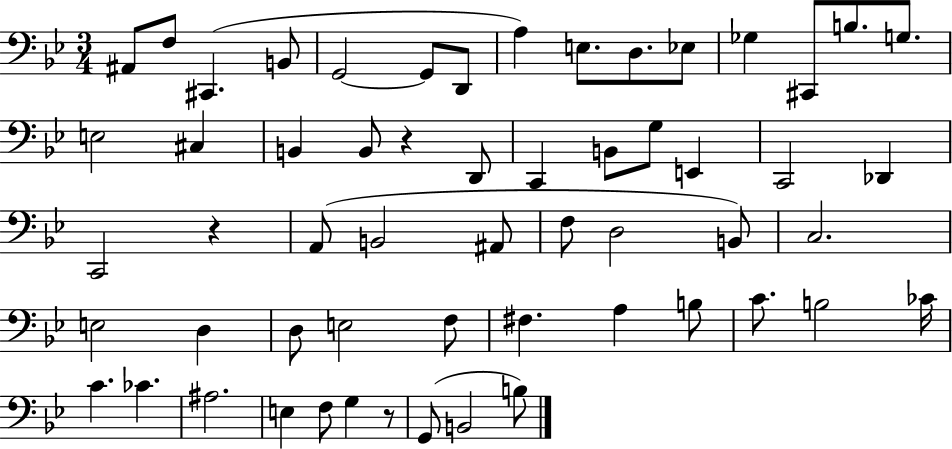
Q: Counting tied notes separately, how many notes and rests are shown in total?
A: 57